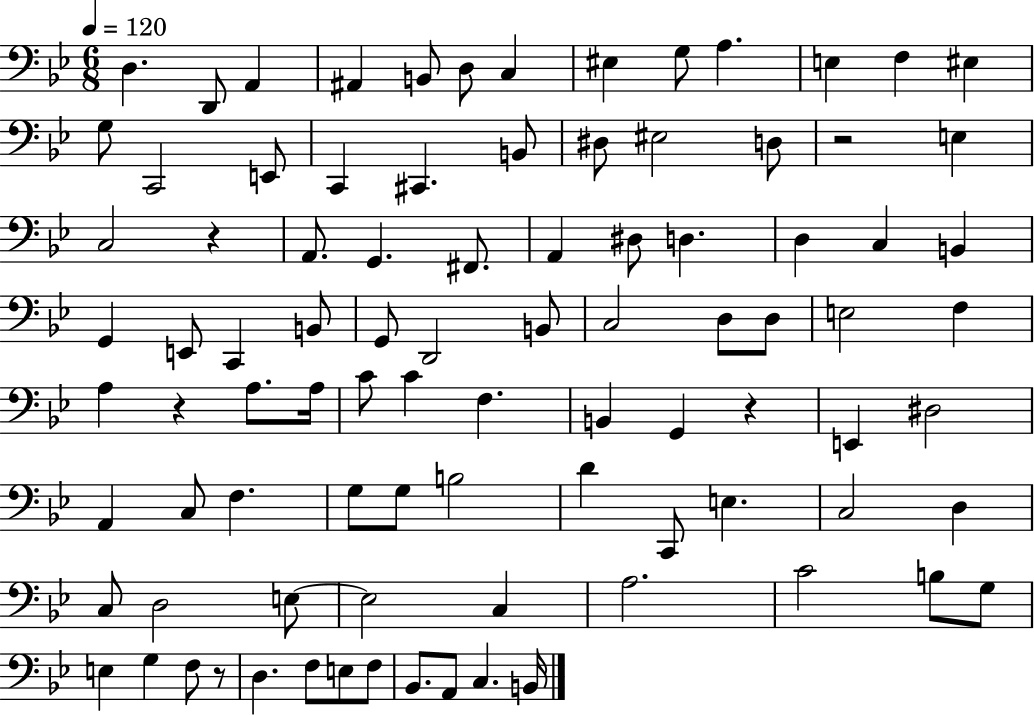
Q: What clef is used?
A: bass